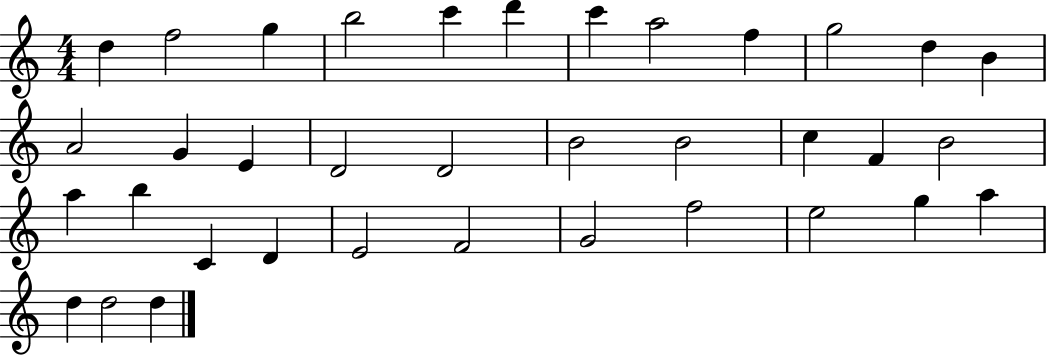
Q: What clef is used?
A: treble